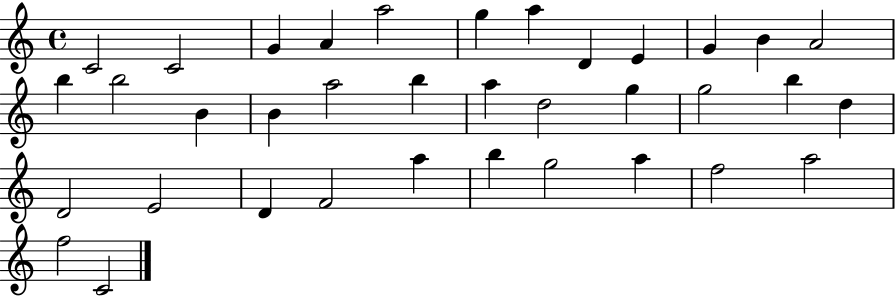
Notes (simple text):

C4/h C4/h G4/q A4/q A5/h G5/q A5/q D4/q E4/q G4/q B4/q A4/h B5/q B5/h B4/q B4/q A5/h B5/q A5/q D5/h G5/q G5/h B5/q D5/q D4/h E4/h D4/q F4/h A5/q B5/q G5/h A5/q F5/h A5/h F5/h C4/h